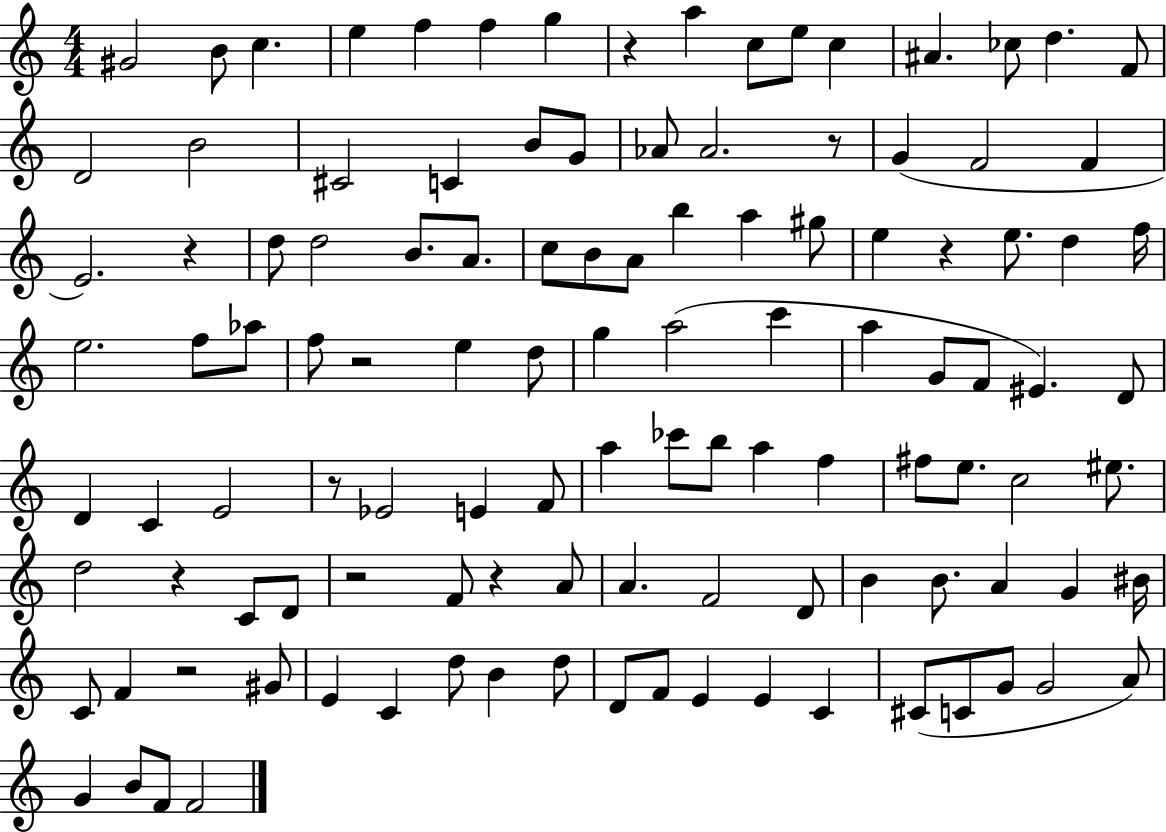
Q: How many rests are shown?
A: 10